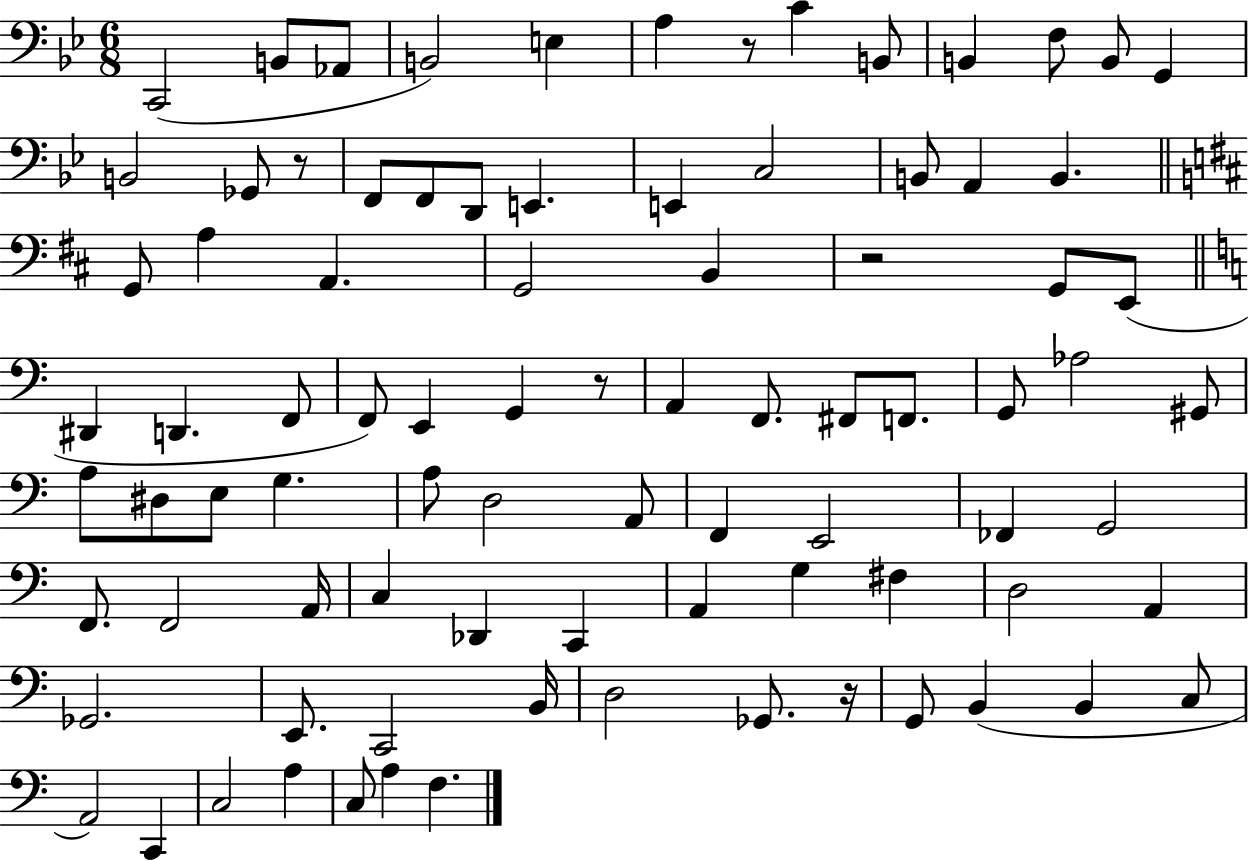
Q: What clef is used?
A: bass